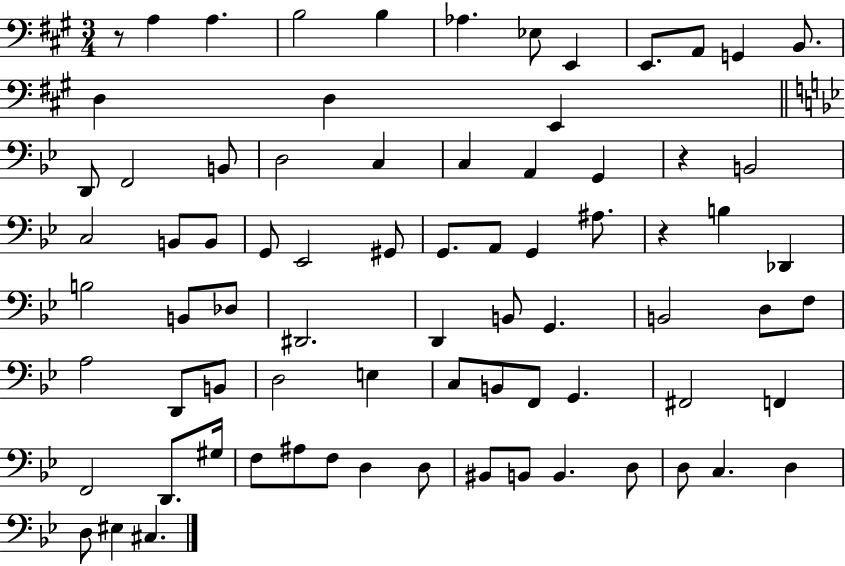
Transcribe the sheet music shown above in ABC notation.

X:1
T:
M:3/4
L:1/8
K:A clef=bass
z A,2 A,3 | B,4 B,2 | _A,3 _E, =E,,2 | E,,3/2 A,, =G,,2 B,,3/2 |
D,2 D,2 E,,2 ||
K:Gm clef=bass
D,, F,,4 =B,, | D,4 C,2 | C,2 A,,2 G,,2 | z2 =B,,4 |
C,4 =B,, =B,, | G,, E,,4 ^G,, | G,,3/2 A,, G,,2 ^A,3/2 | z2 =B,2 _D,,2 |
=B,4 =B,, _D, | ^D,,6 | D,,2 =B,, G,,3 | =B,,4 D, F, |
A,4 D,, =B,, | D,4 =E,2 | C, =B,, F,, G,,3 | ^F,,4 =F,,2 |
F,,4 D,,3/2 ^G,/2 | F, ^A, F, D,2 D, | ^B,, =B,, =B,,3 D, | D, C,3 D,2 |
D, ^E,2 ^C,3 |]